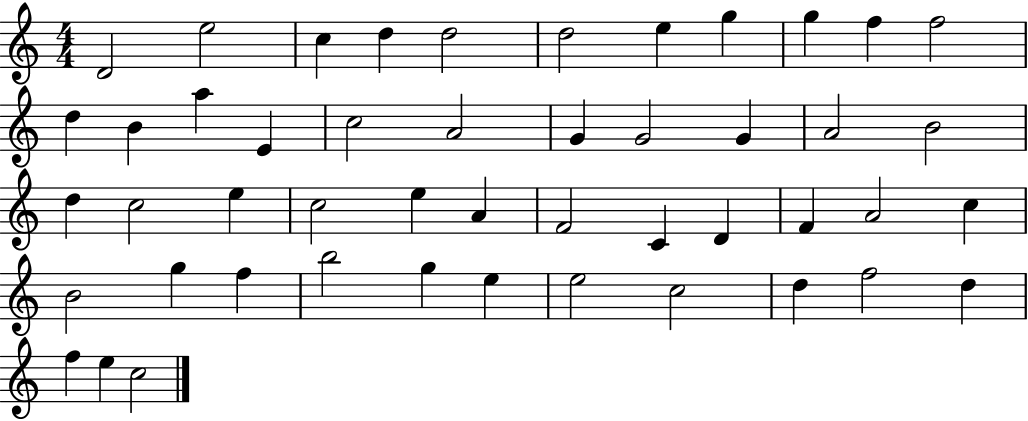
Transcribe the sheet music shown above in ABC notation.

X:1
T:
M:4/4
L:1/8
K:C
D4 e4 | c2 d2 d4 | d4 e2 g2 | g2 f2 f4 |
d2 B2 a2 E2 | c4 A4 | G2 G4 G2 | A4 B4 |
d2 c4 e2 | c4 e2 A2 | F4 C2 D2 | F2 A4 c2 |
B4 g2 f2 | b4 g2 e2 | e4 c4 | d2 f4 d2 |
f2 e2 c4 |]